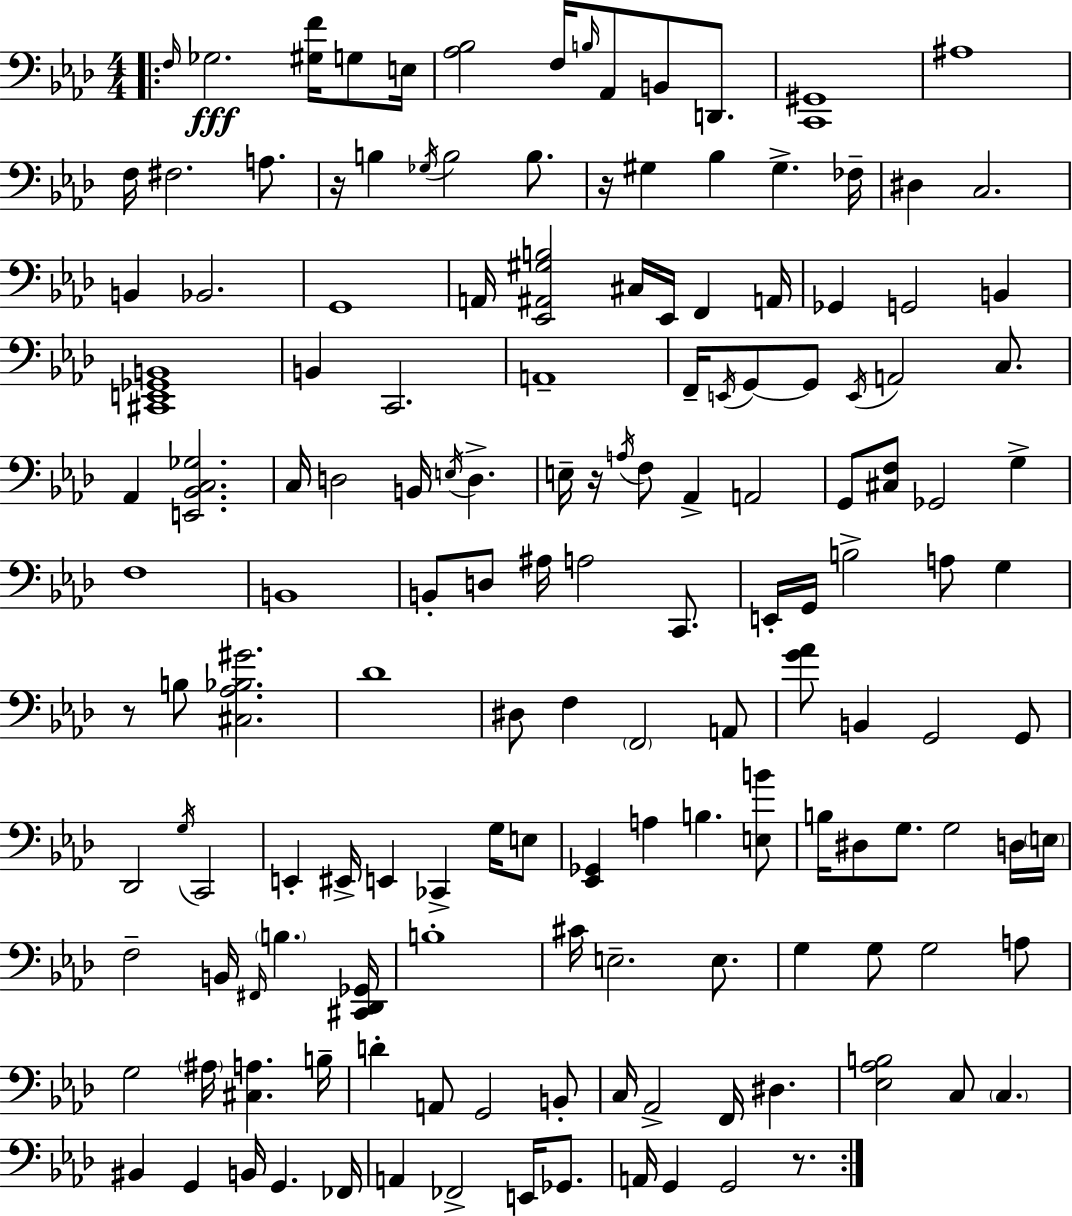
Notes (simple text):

{F3/s} Gb3/h. [G#3,F4]/s G3/e E3/s [Ab3,Bb3]/h F3/s {B3/s} Ab2/e B2/e D2/e. [C2,G#2]/w A#3/w F3/s F#3/h. A3/e. R/s B3/q {Gb3/s} B3/h B3/e. R/s G#3/q Bb3/q G#3/q. Fb3/s D#3/q C3/h. B2/q Bb2/h. G2/w A2/s [Eb2,A#2,G#3,B3]/h C#3/s Eb2/s F2/q A2/s Gb2/q G2/h B2/q [C#2,E2,Gb2,B2]/w B2/q C2/h. A2/w F2/s {E2/s} G2/e G2/e {E2/s} A2/h C3/e. Ab2/q [E2,Bb2,C3,Gb3]/h. C3/s D3/h B2/s {E3/s} D3/q. E3/s R/s {A3/s} F3/e Ab2/q A2/h G2/e [C#3,F3]/e Gb2/h G3/q F3/w B2/w B2/e D3/e A#3/s A3/h C2/e. E2/s G2/s B3/h A3/e G3/q R/e B3/e [C#3,Ab3,Bb3,G#4]/h. Db4/w D#3/e F3/q F2/h A2/e [G4,Ab4]/e B2/q G2/h G2/e Db2/h {G3/s} C2/h E2/q E#2/s E2/q Cb2/q G3/s E3/e [Eb2,Gb2]/q A3/q B3/q. [E3,B4]/e B3/s D#3/e G3/e. G3/h D3/s E3/s F3/h B2/s {F#2/s} B3/q. [C#2,Db2,Gb2]/s B3/w C#4/s E3/h. E3/e. G3/q G3/e G3/h A3/e G3/h A#3/s [C#3,A3]/q. B3/s D4/q A2/e G2/h B2/e C3/s Ab2/h F2/s D#3/q. [Eb3,Ab3,B3]/h C3/e C3/q. B#2/q G2/q B2/s G2/q. Fb2/s A2/q Fb2/h E2/s Gb2/e. A2/s G2/q G2/h R/e.